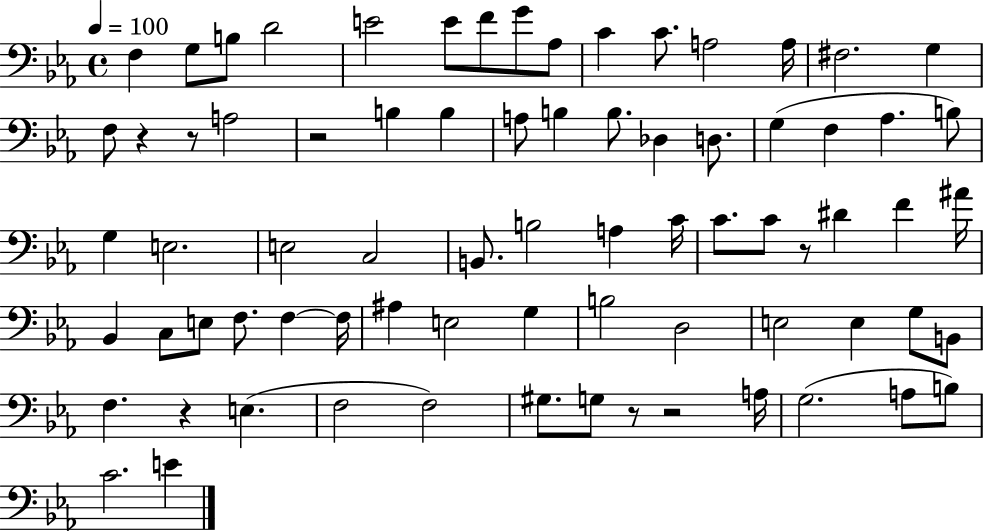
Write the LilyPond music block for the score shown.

{
  \clef bass
  \time 4/4
  \defaultTimeSignature
  \key ees \major
  \tempo 4 = 100
  f4 g8 b8 d'2 | e'2 e'8 f'8 g'8 aes8 | c'4 c'8. a2 a16 | fis2. g4 | \break f8 r4 r8 a2 | r2 b4 b4 | a8 b4 b8. des4 d8. | g4( f4 aes4. b8) | \break g4 e2. | e2 c2 | b,8. b2 a4 c'16 | c'8. c'8 r8 dis'4 f'4 ais'16 | \break bes,4 c8 e8 f8. f4~ f16 | ais4 e2 g4 | b2 d2 | e2 e4 g8 b,8 | \break f4. r4 e4.( | f2 f2) | gis8. g8 r8 r2 a16 | g2.( a8 b8) | \break c'2. e'4 | \bar "|."
}